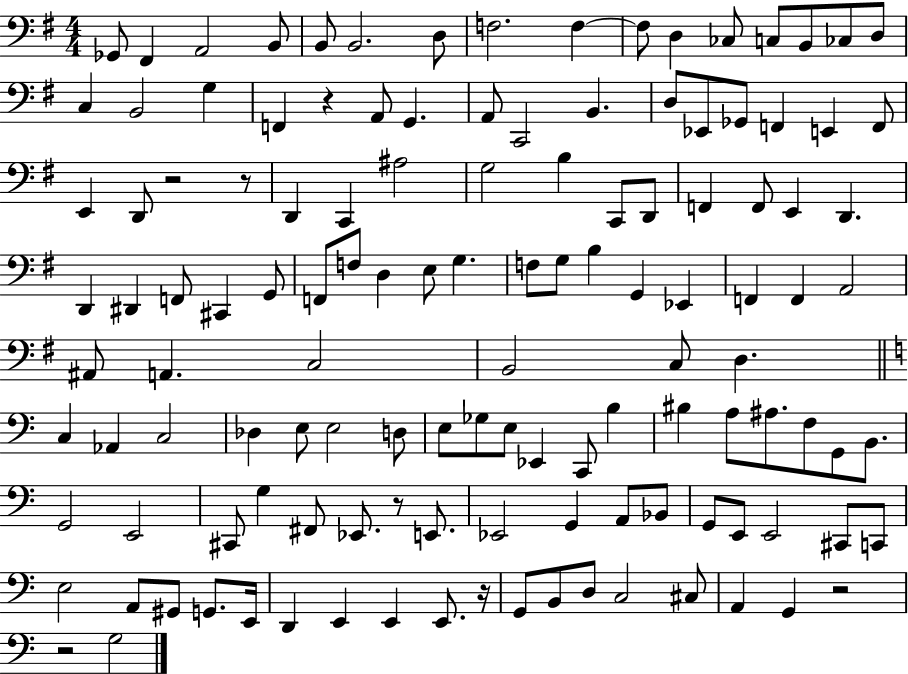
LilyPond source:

{
  \clef bass
  \numericTimeSignature
  \time 4/4
  \key g \major
  ges,8 fis,4 a,2 b,8 | b,8 b,2. d8 | f2. f4~ | f8 d4 ces8 c8 b,8 ces8 d8 | \break c4 b,2 g4 | f,4 r4 a,8 g,4. | a,8 c,2 b,4. | d8 ees,8 ges,8 f,4 e,4 f,8 | \break e,4 d,8 r2 r8 | d,4 c,4 ais2 | g2 b4 c,8 d,8 | f,4 f,8 e,4 d,4. | \break d,4 dis,4 f,8 cis,4 g,8 | f,8 f8 d4 e8 g4. | f8 g8 b4 g,4 ees,4 | f,4 f,4 a,2 | \break ais,8 a,4. c2 | b,2 c8 d4. | \bar "||" \break \key c \major c4 aes,4 c2 | des4 e8 e2 d8 | e8 ges8 e8 ees,4 c,8 b4 | bis4 a8 ais8. f8 g,8 b,8. | \break g,2 e,2 | cis,8 g4 fis,8 ees,8. r8 e,8. | ees,2 g,4 a,8 bes,8 | g,8 e,8 e,2 cis,8 c,8 | \break e2 a,8 gis,8 g,8. e,16 | d,4 e,4 e,4 e,8. r16 | g,8 b,8 d8 c2 cis8 | a,4 g,4 r2 | \break r2 g2 | \bar "|."
}